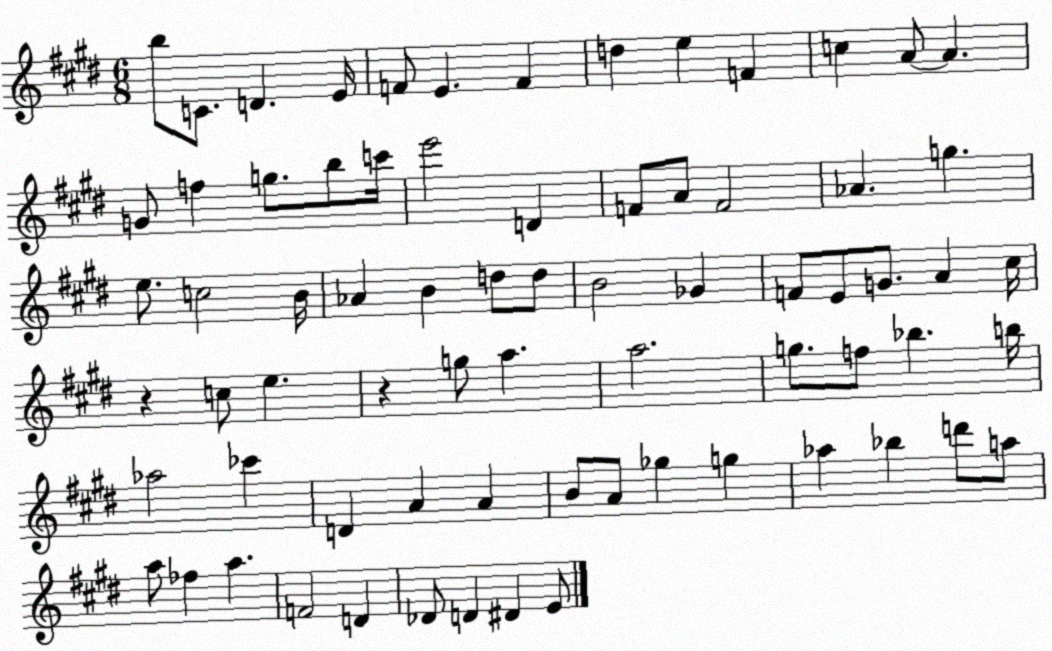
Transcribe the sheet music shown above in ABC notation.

X:1
T:
M:6/8
L:1/8
K:E
b =C3/2 =D3 E/2 | =F E3 =F2 | =d2 e2 =F2 | =c2 A- A3 |
=G =f2 =g3/2 b =c'/2 | e'4 =D2 | =F A =F4 | _A3 =g3 |
e3/2 =c4 B/2 | _A2 B2 =d =d | B4 _G2 | =F E =G3/2 A2 c/2 |
z2 =c e3 | z2 =g a3 | a6 | =g3/2 =f _b3 =b/2 |
_a4 _c'2 | =D2 A2 A2 | B A _g2 =g2 | _a2 _b2 =d' =a |
a _f2 a3 | =F4 =D2 | _D =D2 ^D2 E |]